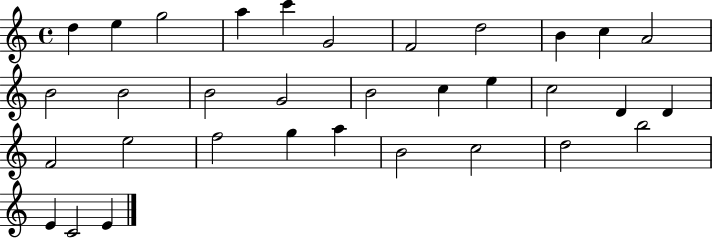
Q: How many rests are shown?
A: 0